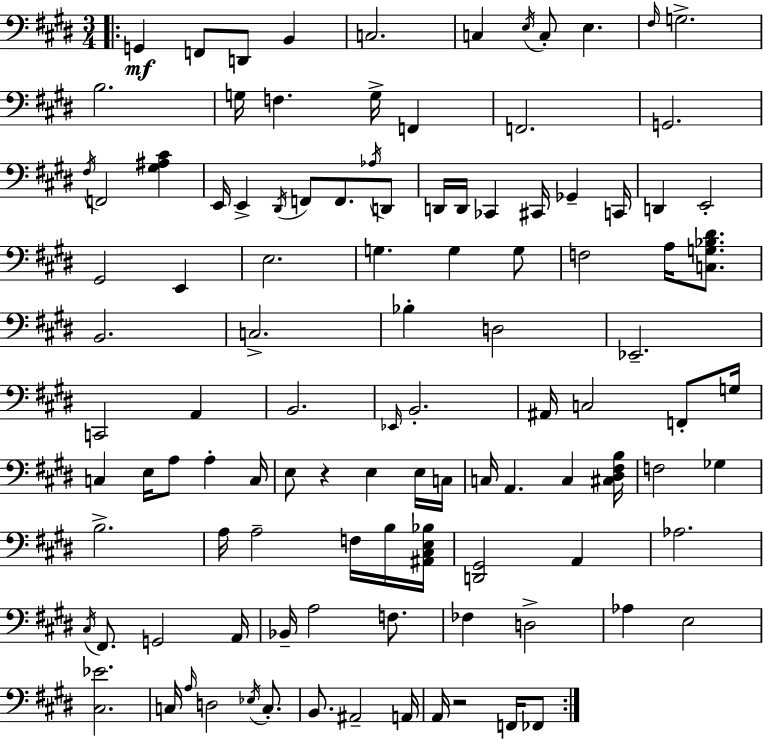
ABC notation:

X:1
T:
M:3/4
L:1/8
K:E clef=bass
|: !mf!=G,,2 =F,, =D,, B,,2 | =C,6 | =C,2 {/E,/2} .=C, E,3 | {F,/2} !accent!=G,6 |
B,6 | =G,/2 =F,3 !accent!=G,/2 =F,,2 | =F,,6 | =G,,6 |
{/F,/2} =F,,4 [G,^A,C]2 | E,,/2 !accent!E,,2 {/D,,/2} =F,, =F,,3/2 {/_A,/2} =D,, | =D,,/2 =D,,/2 _C,,2 ^C,,/2 !tenuto!_G,,2 =C,,/2 | =D,,2 .E,,4 |
G,,4 E,,2 | E,6 | =G,3 =G,2 =G, | =F,4 A,/2 [=C,=G,_B,D]3/2 |
B,,6 | !accent!=C,6 | ._B,2 =D,4 | !tenuto!_E,,6 |
=C,,4 A,,2 | B,,6 | {_E,,/2} .B,,6 | ^A,,/2 =C,4 .=F,, =G,/2 |
=C,2 E,/2 A, .A,2 =C,/2 | E, z2 E,2 E,/2 =C,/2 | =C,/2 A,,3 =C,2 [^C,D,F,B,]/2 | =F,4 _G,2 |
!accent!B,6 | A,/2 !tenuto!A,4 =F,/2 B,/2 [^A,,C,E,_B,]/2 | [=D,,G,,]4 A,,2 | _A,6 |
{/C,/2} F,,3/2 =G,,4 A,,/2 | !tenuto!_B,,/2 A,4 =F,3/2 | _F,2 !accent!=D,4 | _A,2 E,4 |
[C,_E]6 | =C,/2 {A,/2} =D,4 {/_E,/2} .=C,3/2 | B,,3/2 !tenuto!^A,,4 =A,,/2 | A,,/2 z4 =F,,/2 _F,, :|